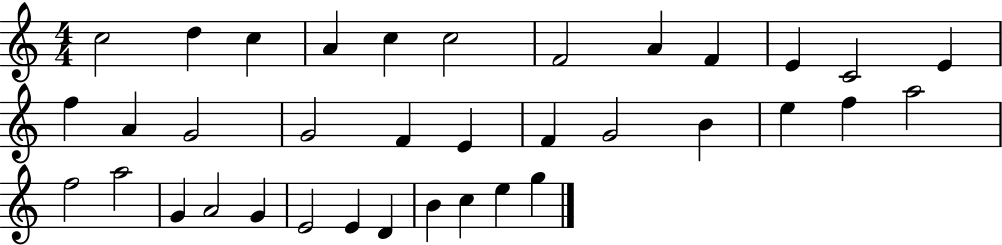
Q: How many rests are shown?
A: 0